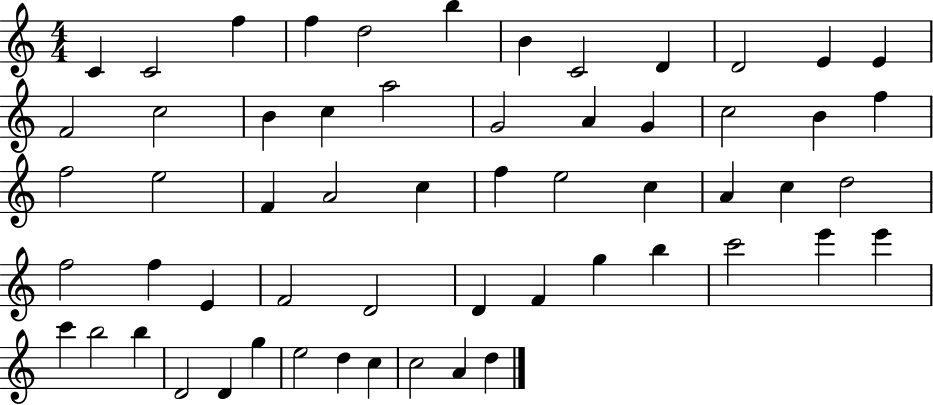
C4/q C4/h F5/q F5/q D5/h B5/q B4/q C4/h D4/q D4/h E4/q E4/q F4/h C5/h B4/q C5/q A5/h G4/h A4/q G4/q C5/h B4/q F5/q F5/h E5/h F4/q A4/h C5/q F5/q E5/h C5/q A4/q C5/q D5/h F5/h F5/q E4/q F4/h D4/h D4/q F4/q G5/q B5/q C6/h E6/q E6/q C6/q B5/h B5/q D4/h D4/q G5/q E5/h D5/q C5/q C5/h A4/q D5/q